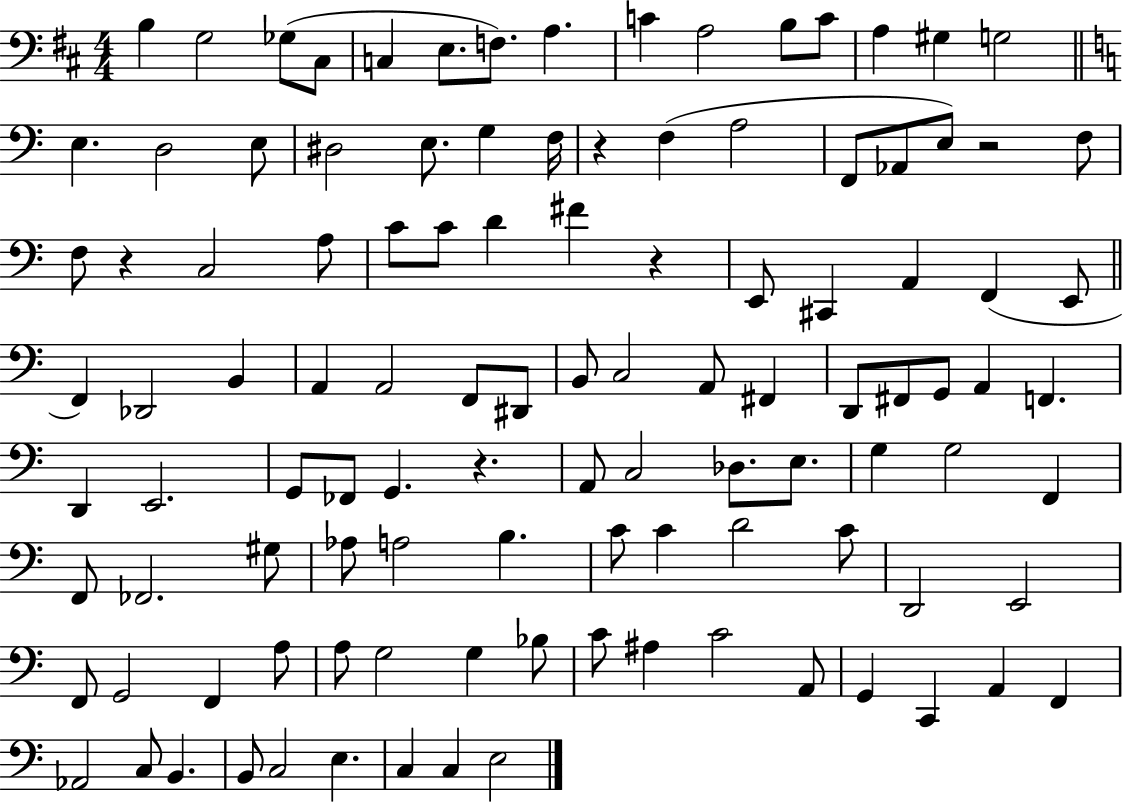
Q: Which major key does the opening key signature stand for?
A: D major